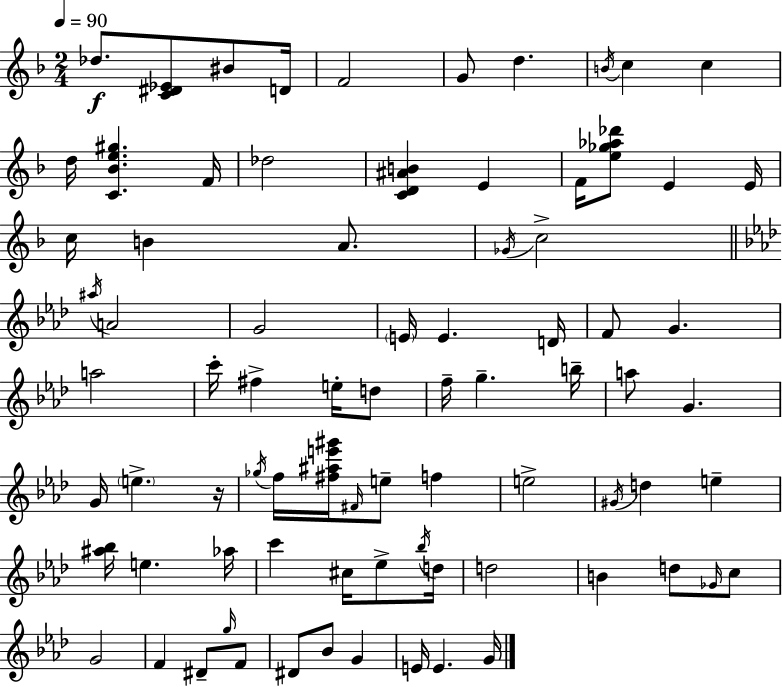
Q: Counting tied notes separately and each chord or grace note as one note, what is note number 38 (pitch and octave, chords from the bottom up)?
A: D5